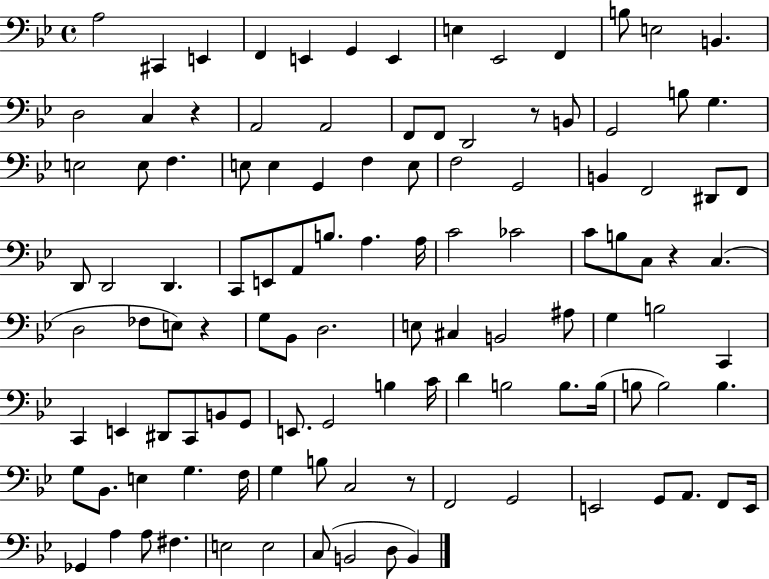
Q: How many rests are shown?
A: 5